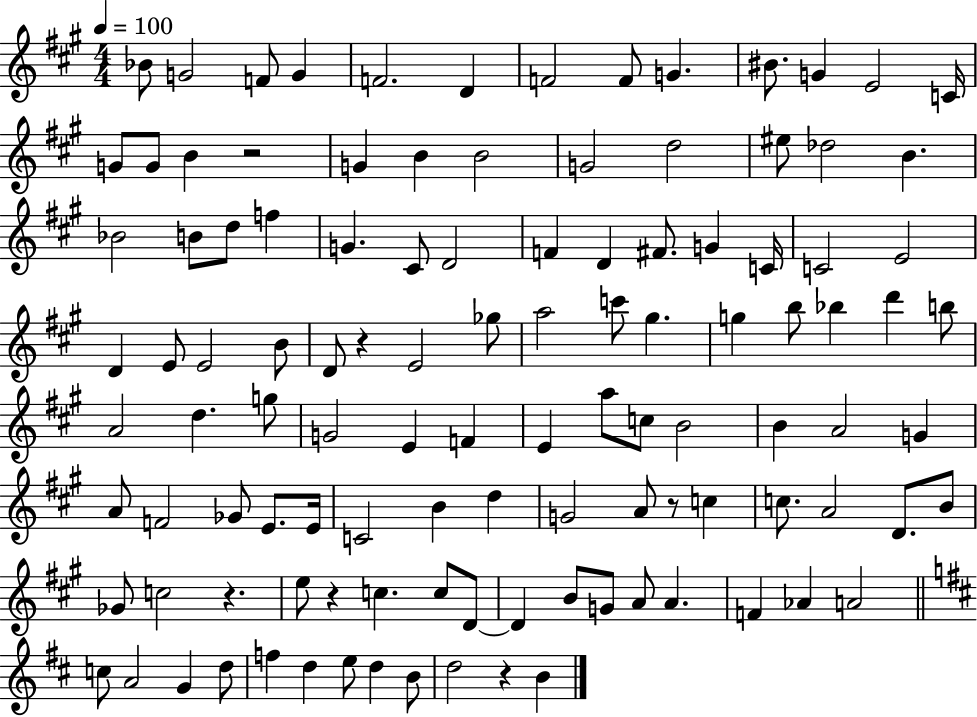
Bb4/e G4/h F4/e G4/q F4/h. D4/q F4/h F4/e G4/q. B#4/e. G4/q E4/h C4/s G4/e G4/e B4/q R/h G4/q B4/q B4/h G4/h D5/h E#5/e Db5/h B4/q. Bb4/h B4/e D5/e F5/q G4/q. C#4/e D4/h F4/q D4/q F#4/e. G4/q C4/s C4/h E4/h D4/q E4/e E4/h B4/e D4/e R/q E4/h Gb5/e A5/h C6/e G#5/q. G5/q B5/e Bb5/q D6/q B5/e A4/h D5/q. G5/e G4/h E4/q F4/q E4/q A5/e C5/e B4/h B4/q A4/h G4/q A4/e F4/h Gb4/e E4/e. E4/s C4/h B4/q D5/q G4/h A4/e R/e C5/q C5/e. A4/h D4/e. B4/e Gb4/e C5/h R/q. E5/e R/q C5/q. C5/e D4/e D4/q B4/e G4/e A4/e A4/q. F4/q Ab4/q A4/h C5/e A4/h G4/q D5/e F5/q D5/q E5/e D5/q B4/e D5/h R/q B4/q